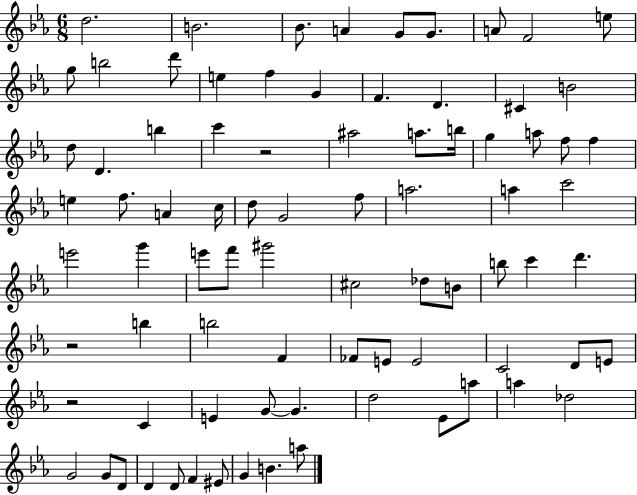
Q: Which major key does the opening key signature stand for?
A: Eb major